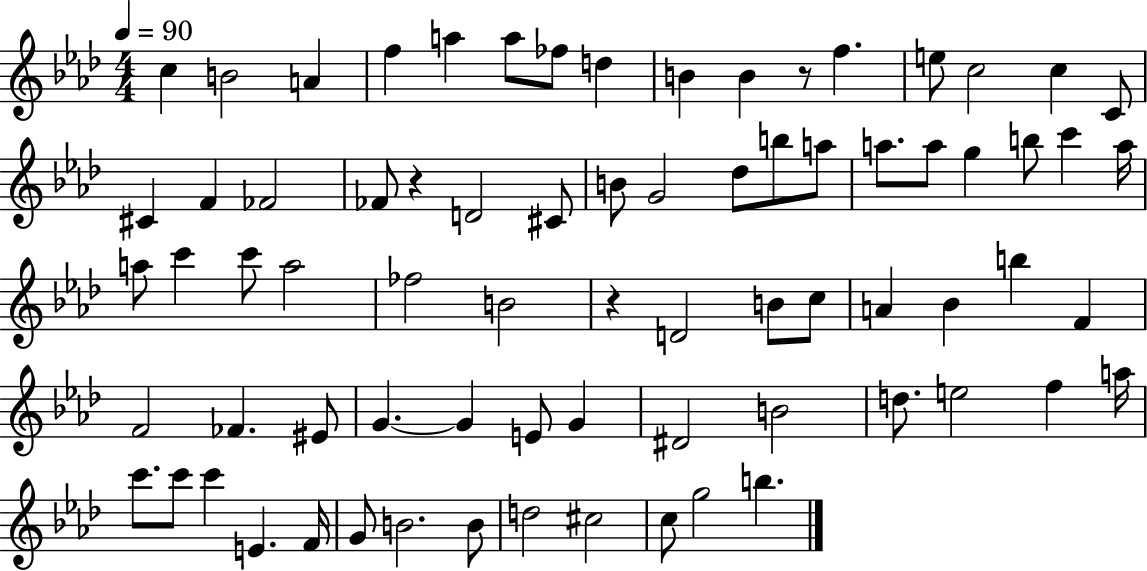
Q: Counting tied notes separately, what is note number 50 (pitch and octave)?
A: G4